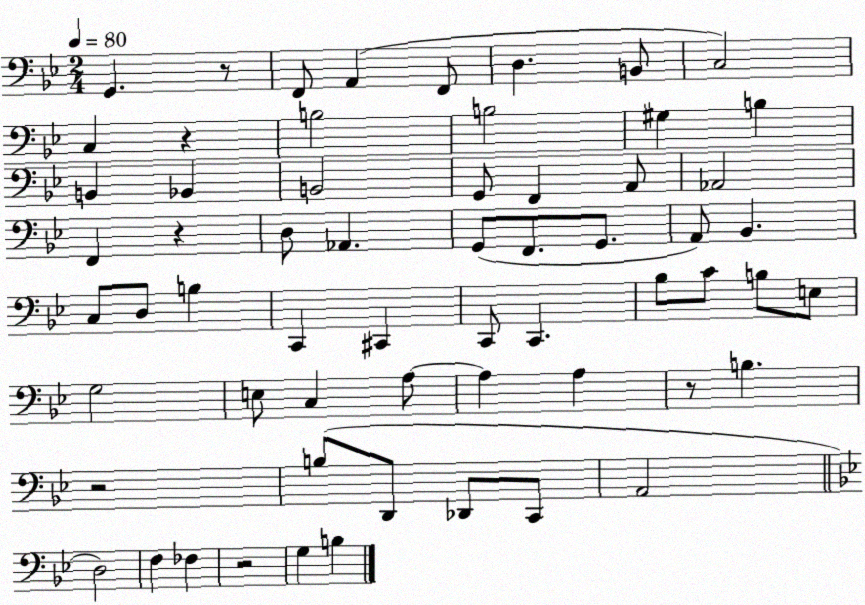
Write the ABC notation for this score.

X:1
T:
M:2/4
L:1/8
Q:1/4=80
K:Bb clef=bass
G,,3 z | F,, (A,,2 F,, | D,3 =B,, | C,4) |
C,2 z2 | =B,4 | =B,4 | ^G,2 =B,2 |
=B,,2 _B,,2 | =B,,4 | G,, F,,2 A,, | _A,,4 |
F,,2 z2 | D, _A,,3 | (G,, F,,3/2 G,,3/2 | A,,) B,,3 |
C, D, =B,2 | C,,2 ^C,,2 | C,, C,,3 | B, C =B, =E, |
G,4 | =E, C,2 A,- | A,2 A,2 | z =B,3 |
z4 | (=B, D,, _D,, C,, | A,,4 ||
K:Bb clef=bass
D,4) | F,2 _F,2 | z4 | G,2 =B,2 |]